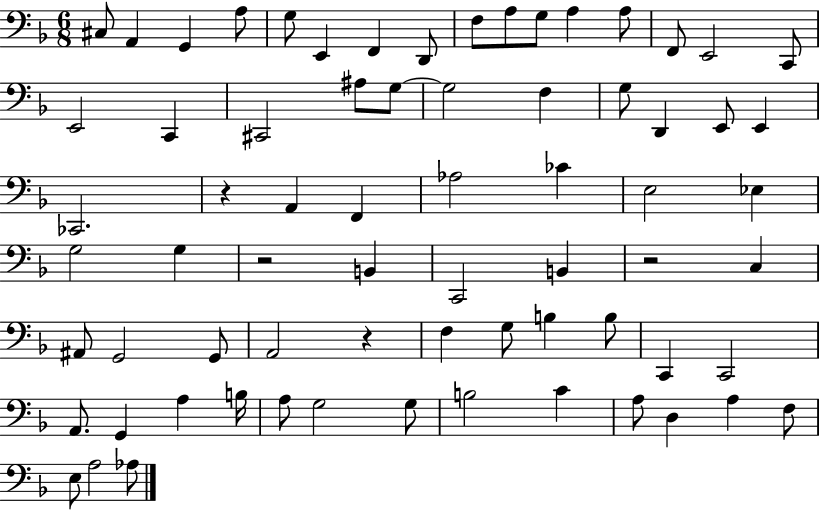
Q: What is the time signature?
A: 6/8